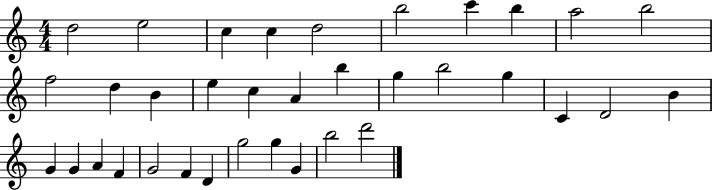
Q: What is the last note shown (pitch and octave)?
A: D6